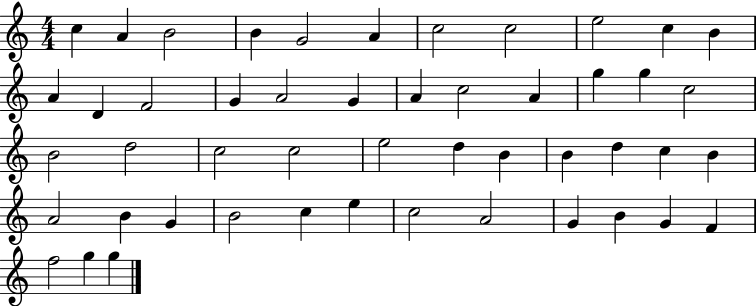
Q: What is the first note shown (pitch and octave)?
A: C5